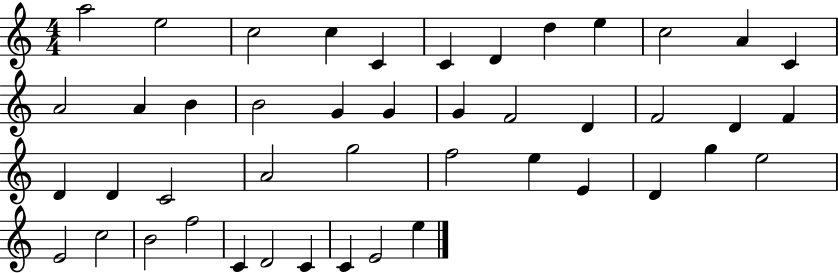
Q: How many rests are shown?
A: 0